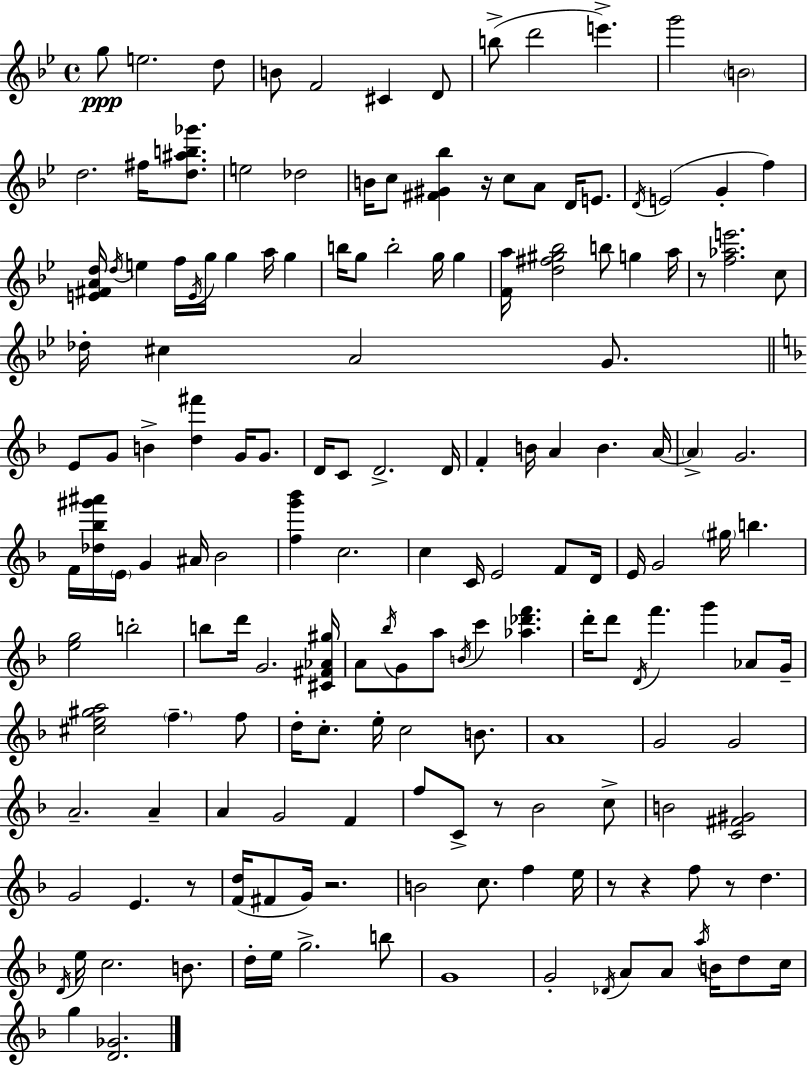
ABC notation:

X:1
T:
M:C
L:1/8
K:Gm
!ppp!g =e6 d | =B F4 ^C2 D | (!accent!=b d'4 !accent!=e'3) | g'4 =B4 |
d6 ^f/2 [d^a=b_g']3/2 | =e4 _d4 | =B/2 c [^F^G_b]2 z/2 c A D/2 =E3/2 | {/D/2} (=E4 .G2 f2) |
[=E^FAd]/2 {/d/2} =e2 =f/2 {/=E/2} g/2 g2 a/2 g2 | =b/2 g .=b4 g/2 g2 | [Fa]/2 [d^f^gb]4 =b =g2 a/2 | z [f_a=e']6 c |
._d/2 ^c2 A4 G3/2 ||
K:Dm
E G !accent!=B2 [d^f']2 G/2 G3/2 | D/2 C !accent!D6 D/2 | .F2 =B/2 A2 =B3 A/2- | !accent!A2 G6 |
F/2 [_db^g'^a']/2 E/2 =G2 ^A/2 B4 | [fg'b']2 c6 | c2 C/2 E4 F D/2 | E/2 G4 ^g/2 =b3 |
[eg]4 .=b4 | =b d'/2 G6 [^C^F_A^g]/2 | A {/b/2} G a {/=B/2} c'2 [_a_d'f']3 | .d'/2 d' {/D/2} f'3 g'2 _A !tenuto!G/2 |
[^ce^ga]4 !tenuto!f3 f | .d/2 .c3/2 .e/2 c4 =B3/2 | A8 | G4 G4 |
!tenuto!A6 !tenuto!A2 | A2 G4 F2 | f !accent!C z B4 !accent!c | =B4 [C^F^G]4 |
G4 E3 z | ([Fd]/2 ^F G/2) z6 | =B4 c3/2 f2 e/2 | z z2 f z d3 |
{/D/2} e/2 c6 =B3/2 | .d/2 e/2 !accent!g6 =b | G8 | .G4 {/_D/2} A A {/a/2} =B/2 =d c/2 |
g2 [D_G]6 |]